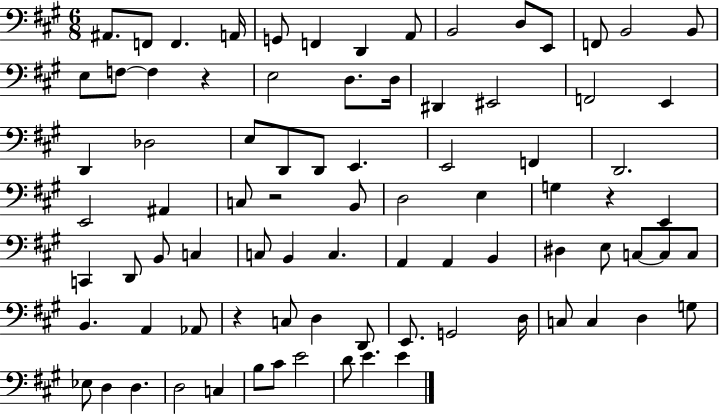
A#2/e. F2/e F2/q. A2/s G2/e F2/q D2/q A2/e B2/h D3/e E2/e F2/e B2/h B2/e E3/e F3/e F3/q R/q E3/h D3/e. D3/s D#2/q E#2/h F2/h E2/q D2/q Db3/h E3/e D2/e D2/e E2/q. E2/h F2/q D2/h. E2/h A#2/q C3/e R/h B2/e D3/h E3/q G3/q R/q E2/q C2/q D2/e B2/e C3/q C3/e B2/q C3/q. A2/q A2/q B2/q D#3/q E3/e C3/e C3/e C3/e B2/q. A2/q Ab2/e R/q C3/e D3/q D2/e E2/e. G2/h D3/s C3/e C3/q D3/q G3/e Eb3/e D3/q D3/q. D3/h C3/q B3/e C#4/e E4/h D4/e E4/q. E4/q